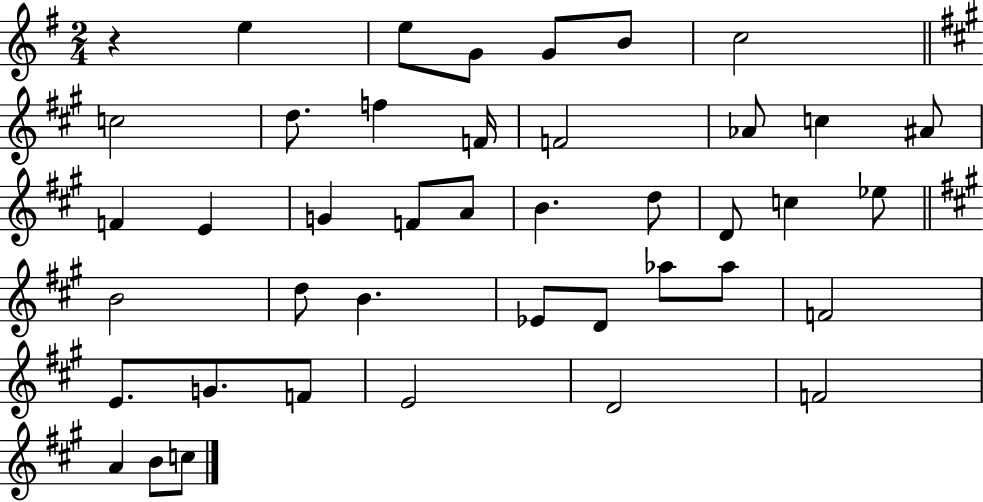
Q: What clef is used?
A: treble